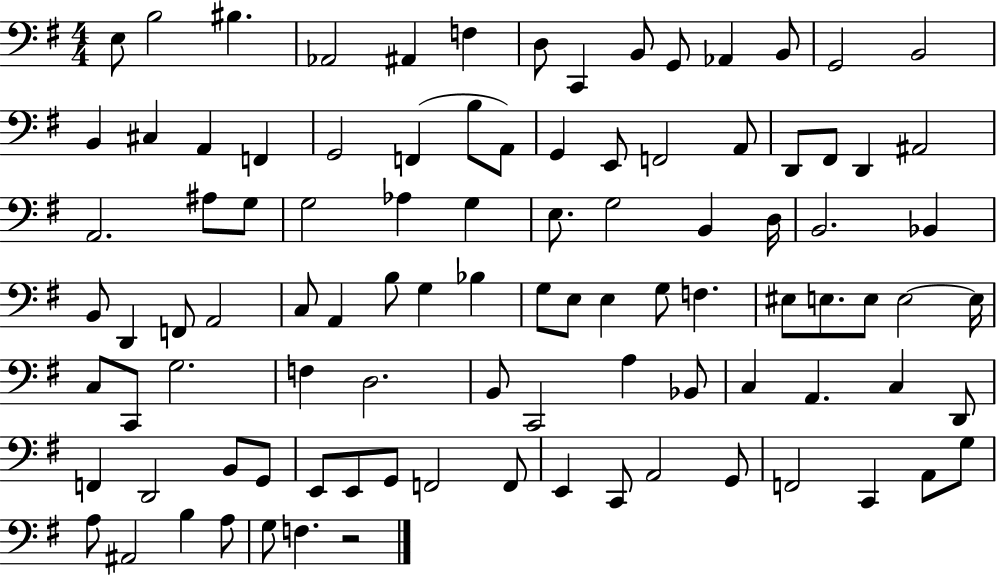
{
  \clef bass
  \numericTimeSignature
  \time 4/4
  \key g \major
  e8 b2 bis4. | aes,2 ais,4 f4 | d8 c,4 b,8 g,8 aes,4 b,8 | g,2 b,2 | \break b,4 cis4 a,4 f,4 | g,2 f,4( b8 a,8) | g,4 e,8 f,2 a,8 | d,8 fis,8 d,4 ais,2 | \break a,2. ais8 g8 | g2 aes4 g4 | e8. g2 b,4 d16 | b,2. bes,4 | \break b,8 d,4 f,8 a,2 | c8 a,4 b8 g4 bes4 | g8 e8 e4 g8 f4. | eis8 e8. e8 e2~ e16 | \break c8 c,8 g2. | f4 d2. | b,8 c,2 a4 bes,8 | c4 a,4. c4 d,8 | \break f,4 d,2 b,8 g,8 | e,8 e,8 g,8 f,2 f,8 | e,4 c,8 a,2 g,8 | f,2 c,4 a,8 g8 | \break a8 ais,2 b4 a8 | g8 f4. r2 | \bar "|."
}